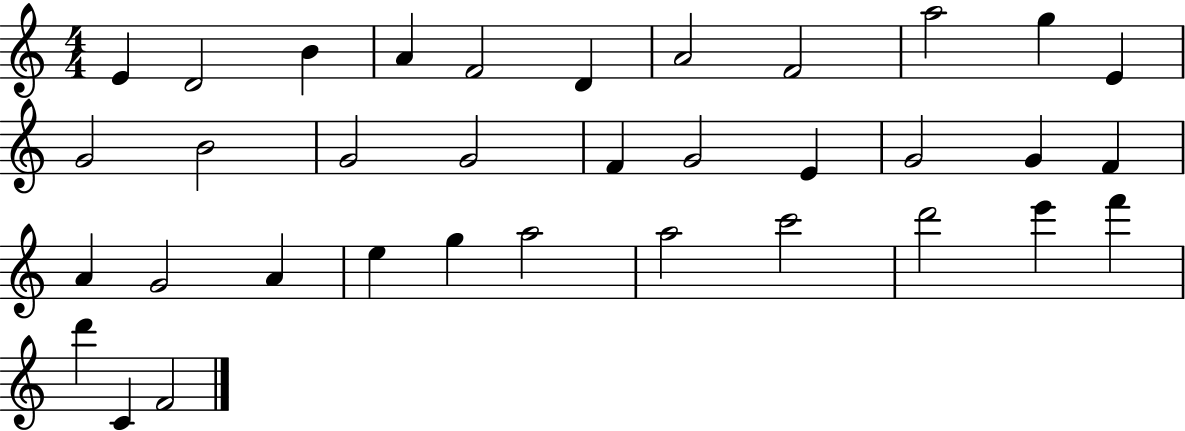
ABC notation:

X:1
T:
M:4/4
L:1/8
K:C
E2 D4 B2 | A2 F4 D2 | A4 F4 | a4 g2 E2 |
G4 B4 | G4 G4 | F2 G4 E2 | G4 G2 F2 |
A2 G4 A2 | e2 g2 a4 | a4 c'4 | d'4 e'2 f'2 |
d'2 C2 F4 |]